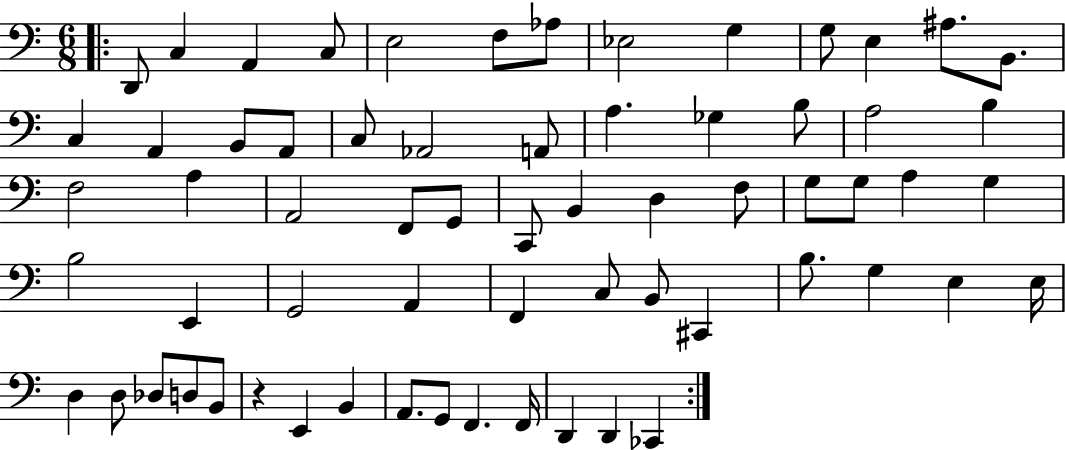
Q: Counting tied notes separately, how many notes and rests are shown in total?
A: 65